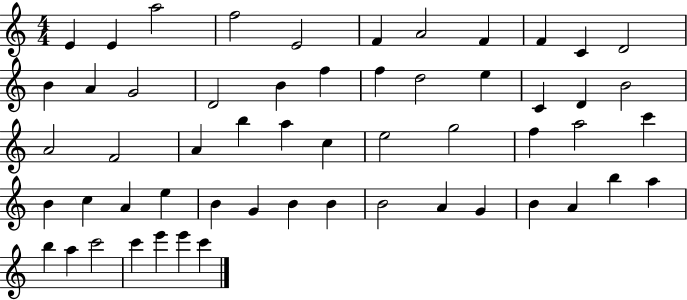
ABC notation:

X:1
T:
M:4/4
L:1/8
K:C
E2 E2 a4 | f4 E4 | F2 A4 F2 | F2 C2 D4 |
B2 A2 G4 | D4 B2 f2 | f2 d4 e2 | C2 D2 B4 |
A4 F4 | A2 b2 a2 c2 | e4 g4 | f2 a4 c'2 |
B2 c2 A2 e2 | B2 G2 B2 B2 | B4 A2 G2 | B2 A2 b2 a2 |
b2 a2 c'4 | c'2 e'2 e'2 c'2 |]